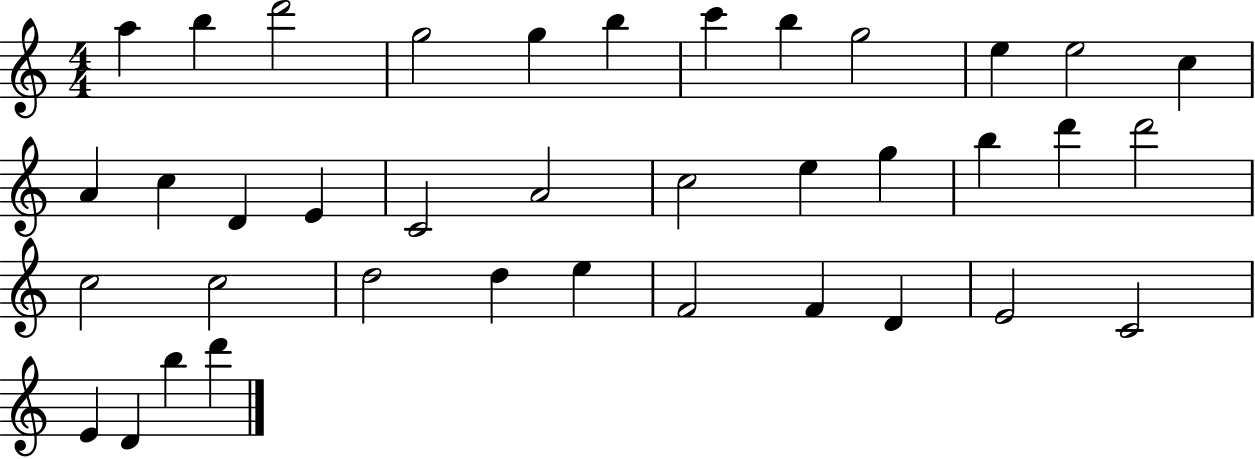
A5/q B5/q D6/h G5/h G5/q B5/q C6/q B5/q G5/h E5/q E5/h C5/q A4/q C5/q D4/q E4/q C4/h A4/h C5/h E5/q G5/q B5/q D6/q D6/h C5/h C5/h D5/h D5/q E5/q F4/h F4/q D4/q E4/h C4/h E4/q D4/q B5/q D6/q